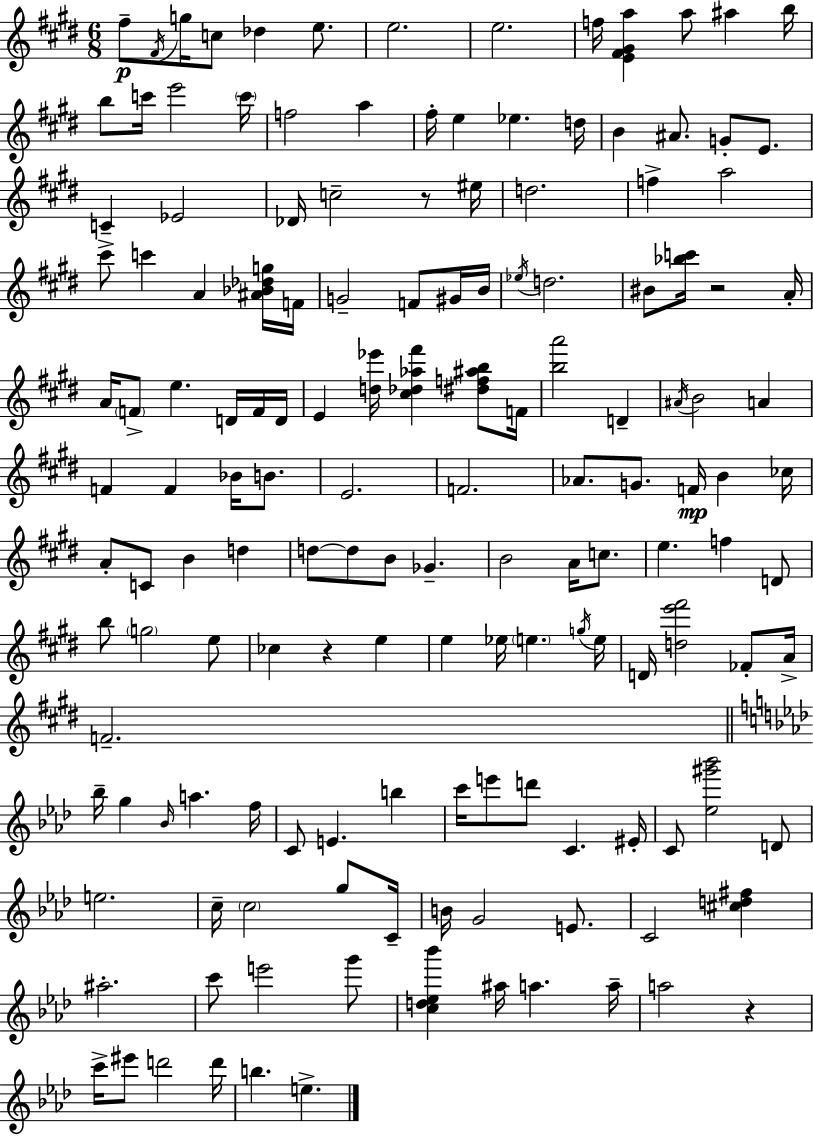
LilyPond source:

{
  \clef treble
  \numericTimeSignature
  \time 6/8
  \key e \major
  fis''8--\p \acciaccatura { fis'16 } g''16 c''8 des''4 e''8. | e''2. | e''2. | f''16 <e' fis' gis' a''>4 a''8 ais''4 b''16 | \break b''8 c'''16 e'''2 \parenthesize c'''16 | f''2 a''4 | fis''16-. e''4 ees''4. d''16 | b'4 ais'8. g'8-. e'8. | \break c'4-- ees'2 | des'16 c''2-- r8 eis''16 | d''2. | f''4-> a''2 | \break cis'''8-> c'''4 a'4 <ais' bes' des'' g''>16 f'16 | g'2-- f'8 gis'16 b'16 | \acciaccatura { ees''16 } d''2. | bis'8 <bes'' c'''>16 r2 a'16-. | \break a'16 \parenthesize f'8-> e''4. d'16 f'16 d'16 | e'4 <d'' ees'''>16 <cis'' des'' aes'' fis'''>4 <dis'' f'' ais'' b''>8 f'16 | <b'' a'''>2 d'4-- | \acciaccatura { ais'16 } b'2 a'4 | \break f'4 f'4 bes'16 b'8. | e'2. | f'2. | aes'8. g'8. f'16\mp b'4 ces''16 | \break a'8-. c'8 b'4 d''4 | d''8~ d''8 b'8 ges'4.-- | b'2 a'16 c''8. | e''4. f''4 d'8 | \break b''8 \parenthesize g''2 e''8 | ces''4 r4 e''4 | e''4 ees''16 \parenthesize e''4. \acciaccatura { g''16 } e''16 | d'16 <d'' e''' fis'''>2 fes'8-. a'16-> | \break f'2.-- | \bar "||" \break \key aes \major bes''16-- g''4 \grace { bes'16 } a''4. f''16 | c'8 e'4. b''4 | c'''16 e'''8 d'''8 c'4. eis'16-. | c'8 <ees'' gis''' bes'''>2 d'8 | \break e''2. | c''16-- \parenthesize c''2 g''8 c'16-- | b'16 g'2 e'8. | c'2 <cis'' d'' fis''>4 | \break ais''2.-. | c'''8 e'''2 g'''8 | <c'' d'' ees'' bes'''>4 ais''16 a''4. a''16-- | a''2 r4 | \break c'''16-> eis'''8 d'''2 d'''16 | b''4. e''4.-> | \bar "|."
}